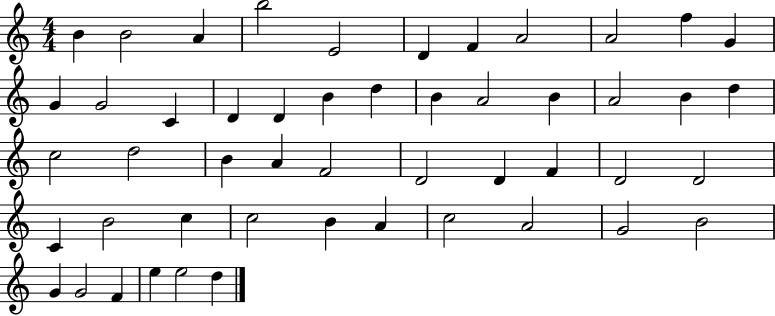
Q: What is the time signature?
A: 4/4